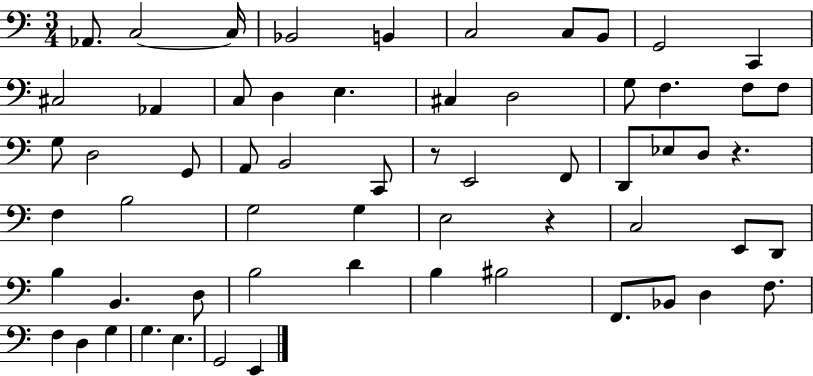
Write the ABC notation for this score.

X:1
T:
M:3/4
L:1/8
K:C clef=bass
_A,,3/2 C,4- C,/2 | _B,,4 =B,,2 | C,4 C, B,, | G,,4 C,,2 |
^C,4 _A,,2 | C, D,2 E,3 | ^C,2 D,4 | G, F,3 F, F, |
G, D,4 G,, | A,, B,,4 C,, | z E,,4 F,, | D,, _E, D, z3 |
F,2 B,4 | G,4 G,2 | E,4 z2 | C,4 E,, D,, |
B,2 B,,3 D, | B,4 D2 | B,2 ^B,4 | F,,3/2 _B,, D,2 F,3/2 |
F,2 D,2 G,2 | G,3 E,3 | G,,4 E,,2 |]